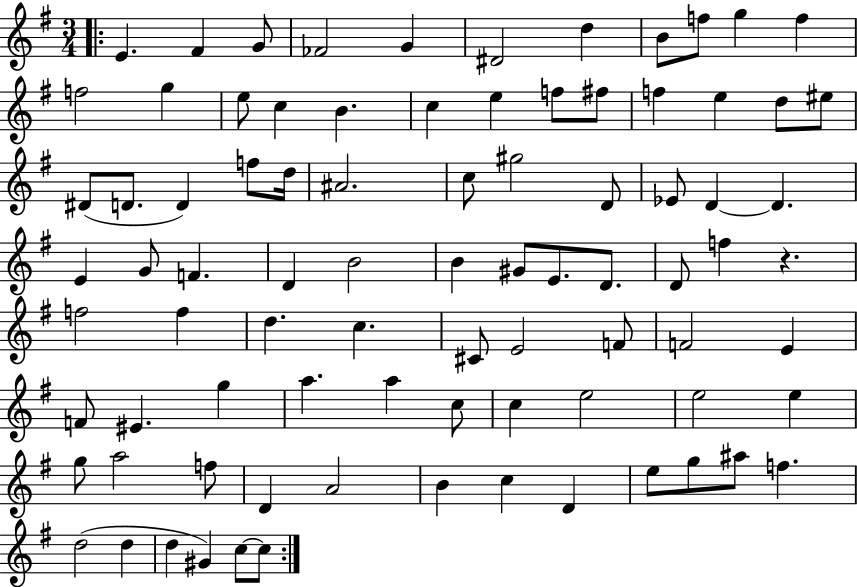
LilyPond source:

{
  \clef treble
  \numericTimeSignature
  \time 3/4
  \key g \major
  \repeat volta 2 { \bar ".|:" e'4. fis'4 g'8 | fes'2 g'4 | dis'2 d''4 | b'8 f''8 g''4 f''4 | \break f''2 g''4 | e''8 c''4 b'4. | c''4 e''4 f''8 fis''8 | f''4 e''4 d''8 eis''8 | \break dis'8( d'8. d'4) f''8 d''16 | ais'2. | c''8 gis''2 d'8 | ees'8 d'4~ d'4. | \break e'4 g'8 f'4. | d'4 b'2 | b'4 gis'8 e'8. d'8. | d'8 f''4 r4. | \break f''2 f''4 | d''4. c''4. | cis'8 e'2 f'8 | f'2 e'4 | \break f'8 eis'4. g''4 | a''4. a''4 c''8 | c''4 e''2 | e''2 e''4 | \break g''8 a''2 f''8 | d'4 a'2 | b'4 c''4 d'4 | e''8 g''8 ais''8 f''4. | \break d''2( d''4 | d''4 gis'4) c''8~ c''8 | }
}